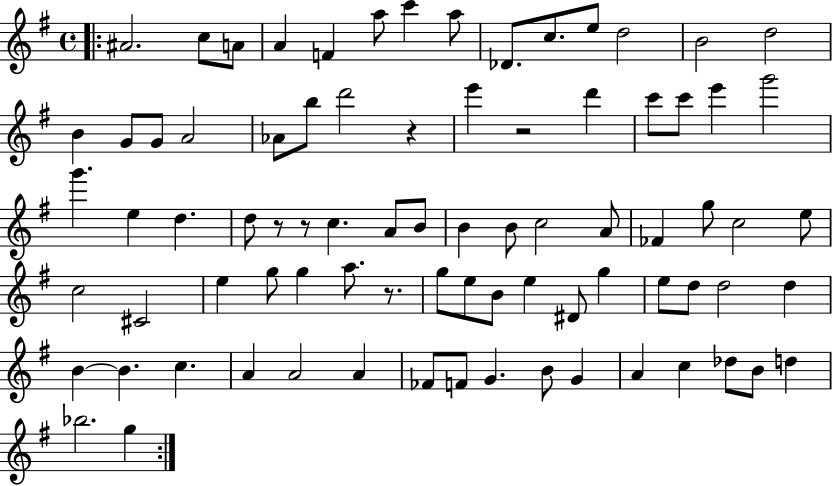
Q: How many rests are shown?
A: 5